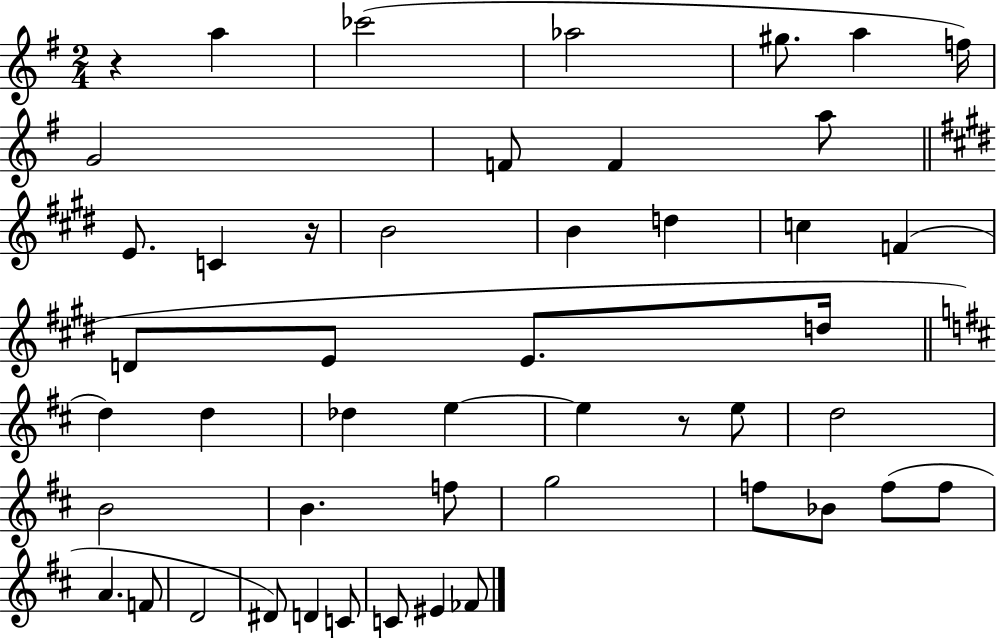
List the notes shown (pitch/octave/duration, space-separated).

R/q A5/q Cb6/h Ab5/h G#5/e. A5/q F5/s G4/h F4/e F4/q A5/e E4/e. C4/q R/s B4/h B4/q D5/q C5/q F4/q D4/e E4/e E4/e. D5/s D5/q D5/q Db5/q E5/q E5/q R/e E5/e D5/h B4/h B4/q. F5/e G5/h F5/e Bb4/e F5/e F5/e A4/q. F4/e D4/h D#4/e D4/q C4/e C4/e E#4/q Fb4/e